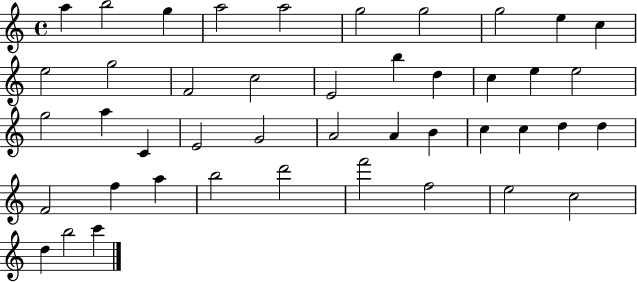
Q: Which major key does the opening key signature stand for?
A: C major